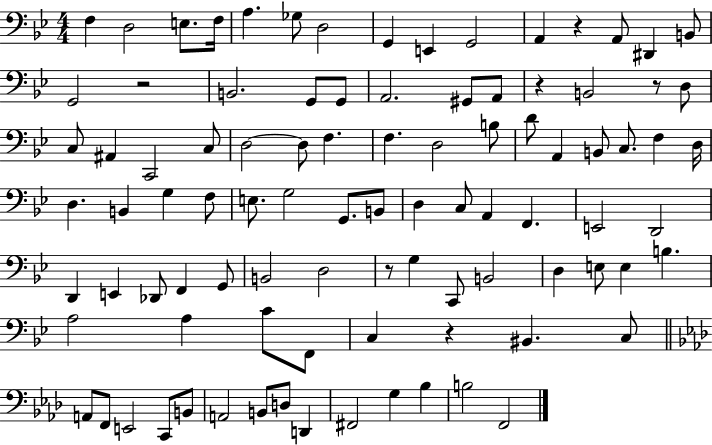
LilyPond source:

{
  \clef bass
  \numericTimeSignature
  \time 4/4
  \key bes \major
  f4 d2 e8. f16 | a4. ges8 d2 | g,4 e,4 g,2 | a,4 r4 a,8 dis,4 b,8 | \break g,2 r2 | b,2. g,8 g,8 | a,2. gis,8 a,8 | r4 b,2 r8 d8 | \break c8 ais,4 c,2 c8 | d2~ d8 f4. | f4. d2 b8 | d'8 a,4 b,8 c8. f4 d16 | \break d4. b,4 g4 f8 | e8. g2 g,8. b,8 | d4 c8 a,4 f,4. | e,2 d,2 | \break d,4 e,4 des,8 f,4 g,8 | b,2 d2 | r8 g4 c,8 b,2 | d4 e8 e4 b4. | \break a2 a4 c'8 f,8 | c4 r4 bis,4. c8 | \bar "||" \break \key aes \major a,8 f,8 e,2 c,8 b,8 | a,2 b,8 d8 d,4 | fis,2 g4 bes4 | b2 f,2 | \break \bar "|."
}